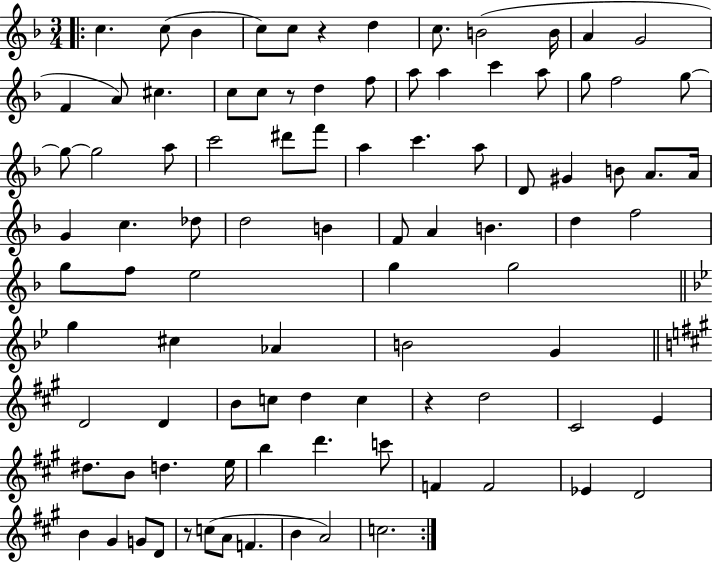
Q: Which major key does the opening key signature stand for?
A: F major